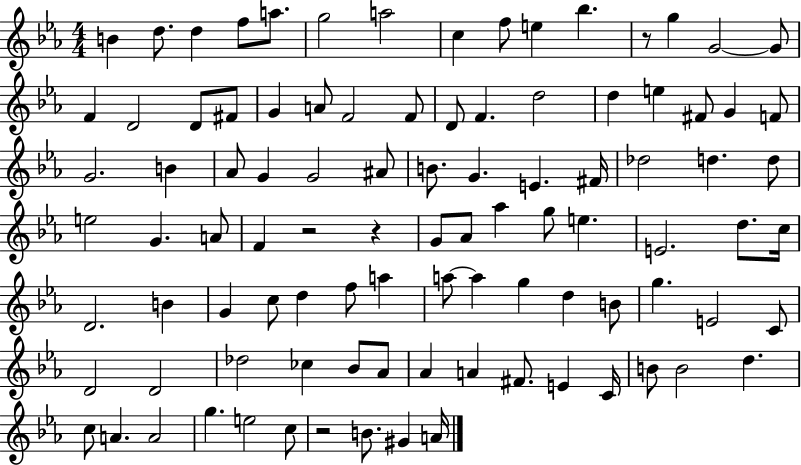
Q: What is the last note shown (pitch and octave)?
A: A4